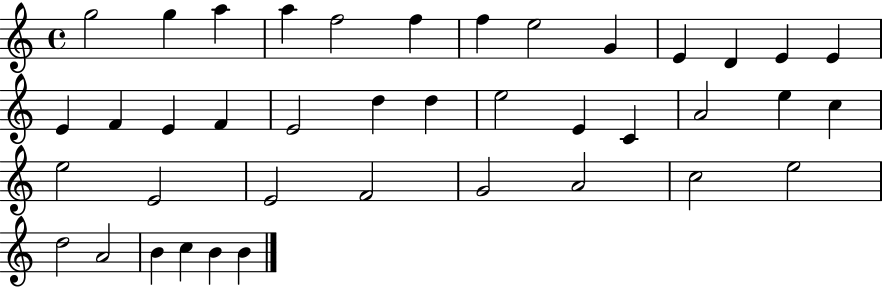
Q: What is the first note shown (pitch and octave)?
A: G5